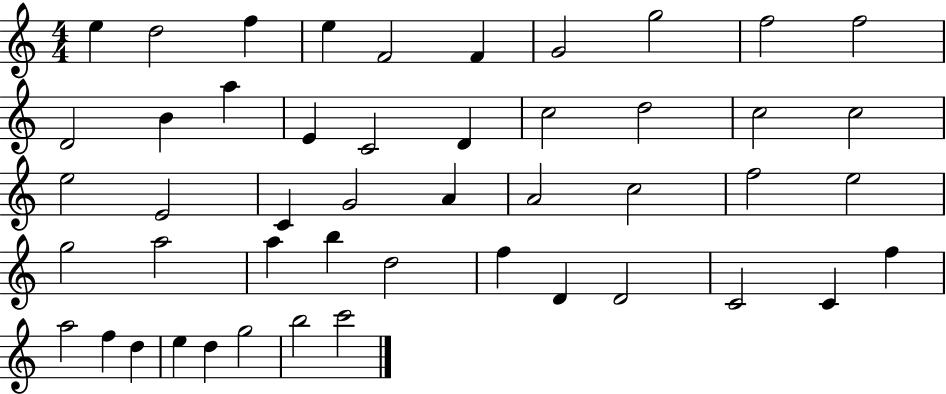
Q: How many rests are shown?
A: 0